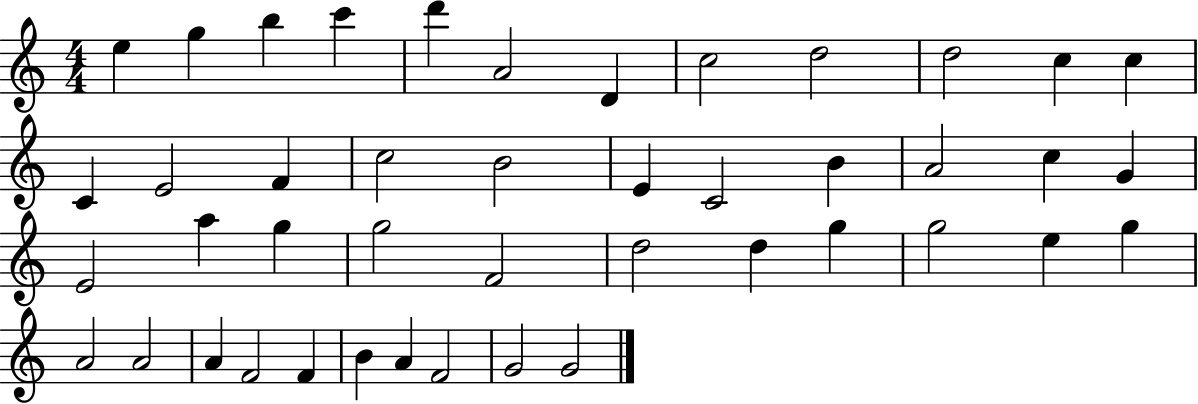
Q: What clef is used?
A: treble